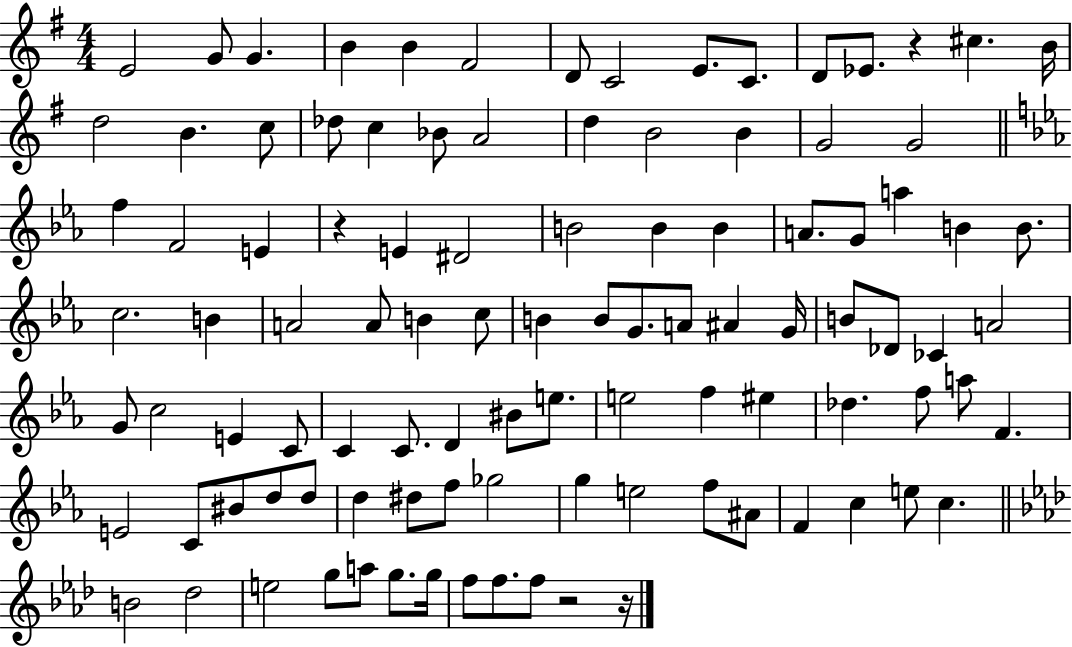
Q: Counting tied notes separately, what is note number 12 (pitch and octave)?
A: Eb4